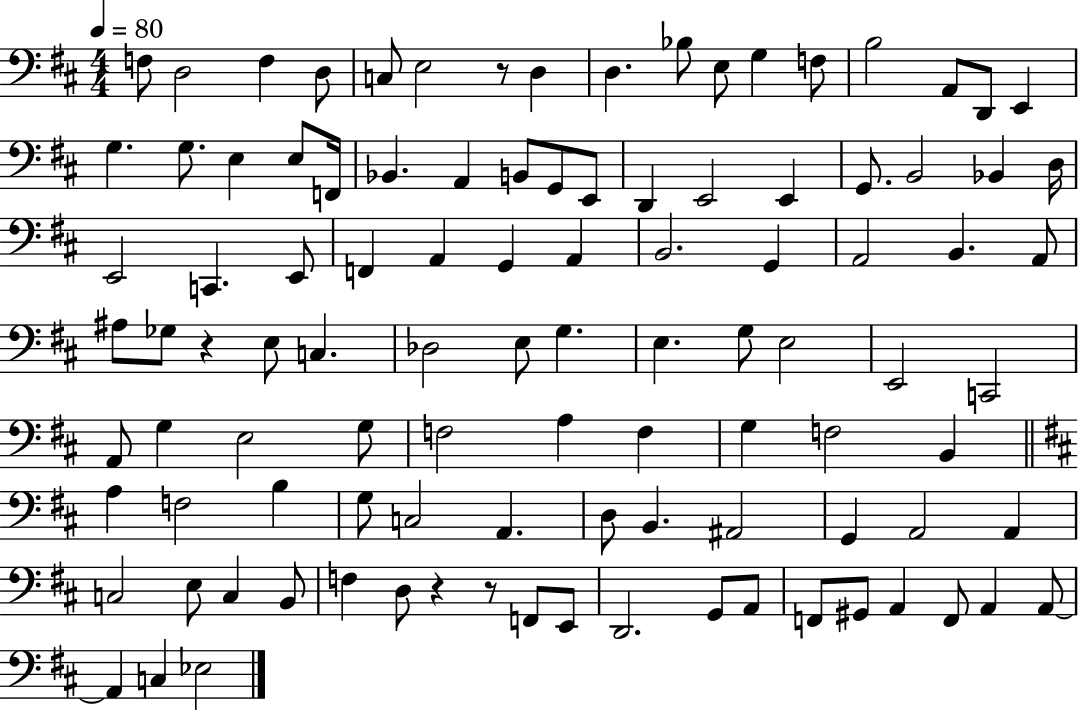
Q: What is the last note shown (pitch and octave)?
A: Eb3